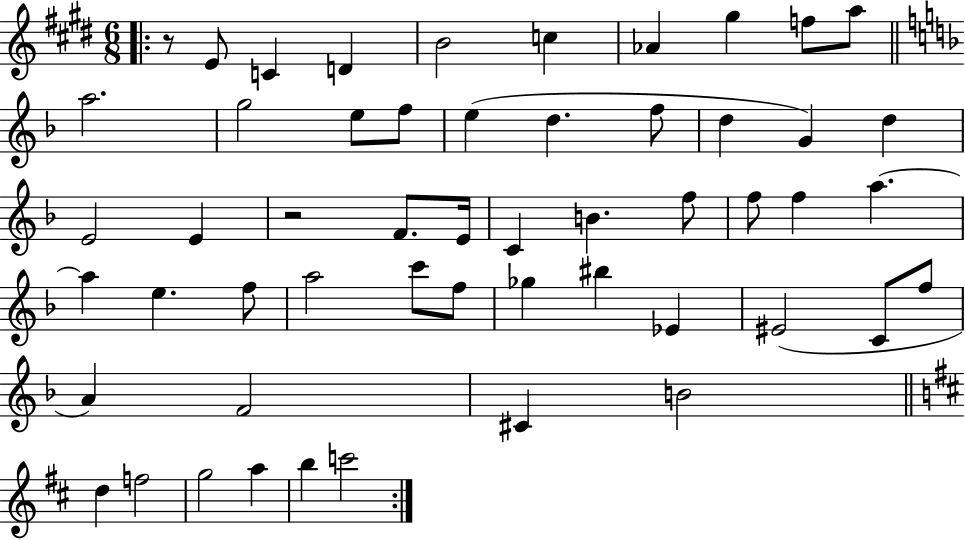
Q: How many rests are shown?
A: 2